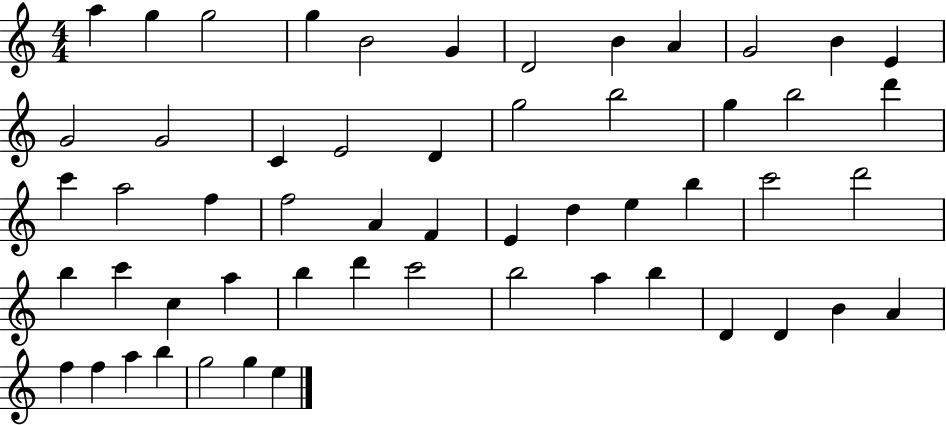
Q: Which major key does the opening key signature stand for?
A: C major